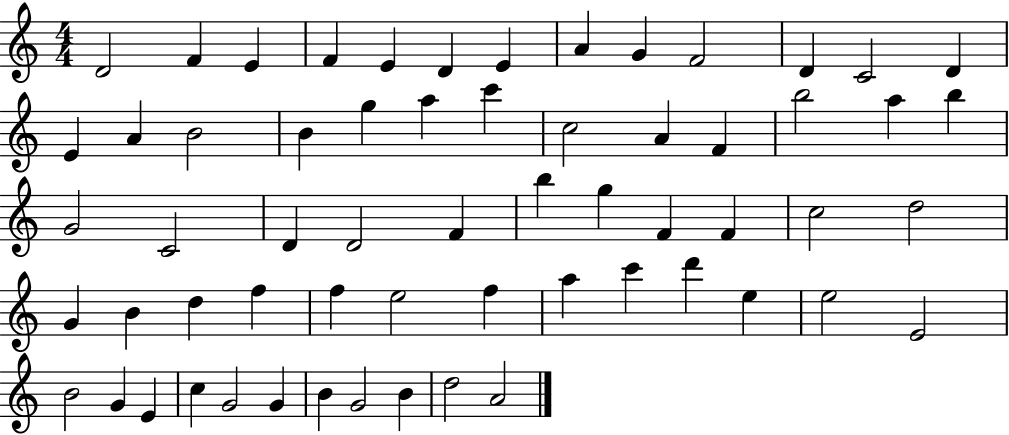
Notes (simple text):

D4/h F4/q E4/q F4/q E4/q D4/q E4/q A4/q G4/q F4/h D4/q C4/h D4/q E4/q A4/q B4/h B4/q G5/q A5/q C6/q C5/h A4/q F4/q B5/h A5/q B5/q G4/h C4/h D4/q D4/h F4/q B5/q G5/q F4/q F4/q C5/h D5/h G4/q B4/q D5/q F5/q F5/q E5/h F5/q A5/q C6/q D6/q E5/q E5/h E4/h B4/h G4/q E4/q C5/q G4/h G4/q B4/q G4/h B4/q D5/h A4/h